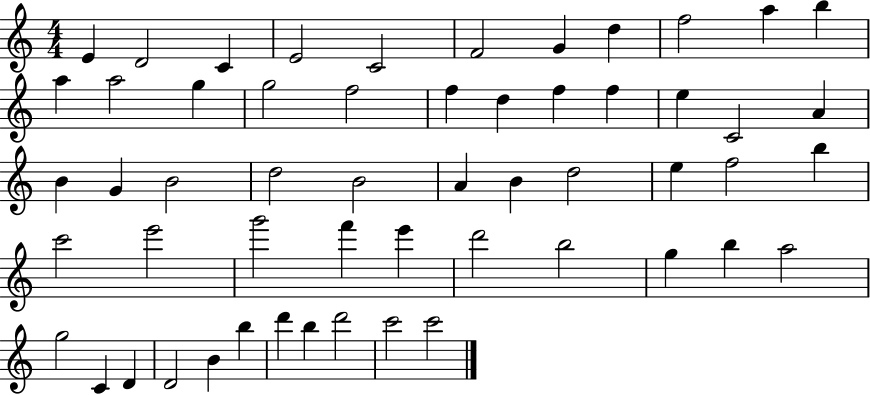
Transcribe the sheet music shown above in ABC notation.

X:1
T:
M:4/4
L:1/8
K:C
E2 D4 C2 | E4 C4 | F4 G2 d2 | f4 a2 b2 |
a2 a4 g2 | g4 f4 | f2 d2 f2 f2 | e2 C4 A2 |
B2 G2 B4 | d4 B4 | A2 B2 d4 | e2 f4 b2 |
c'4 e'4 | g'4 f'2 e'2 | d'4 b4 | g2 b2 a4 |
g4 C2 D2 | D4 B2 b2 | d'2 b2 d'4 | c'4 c'4 |]